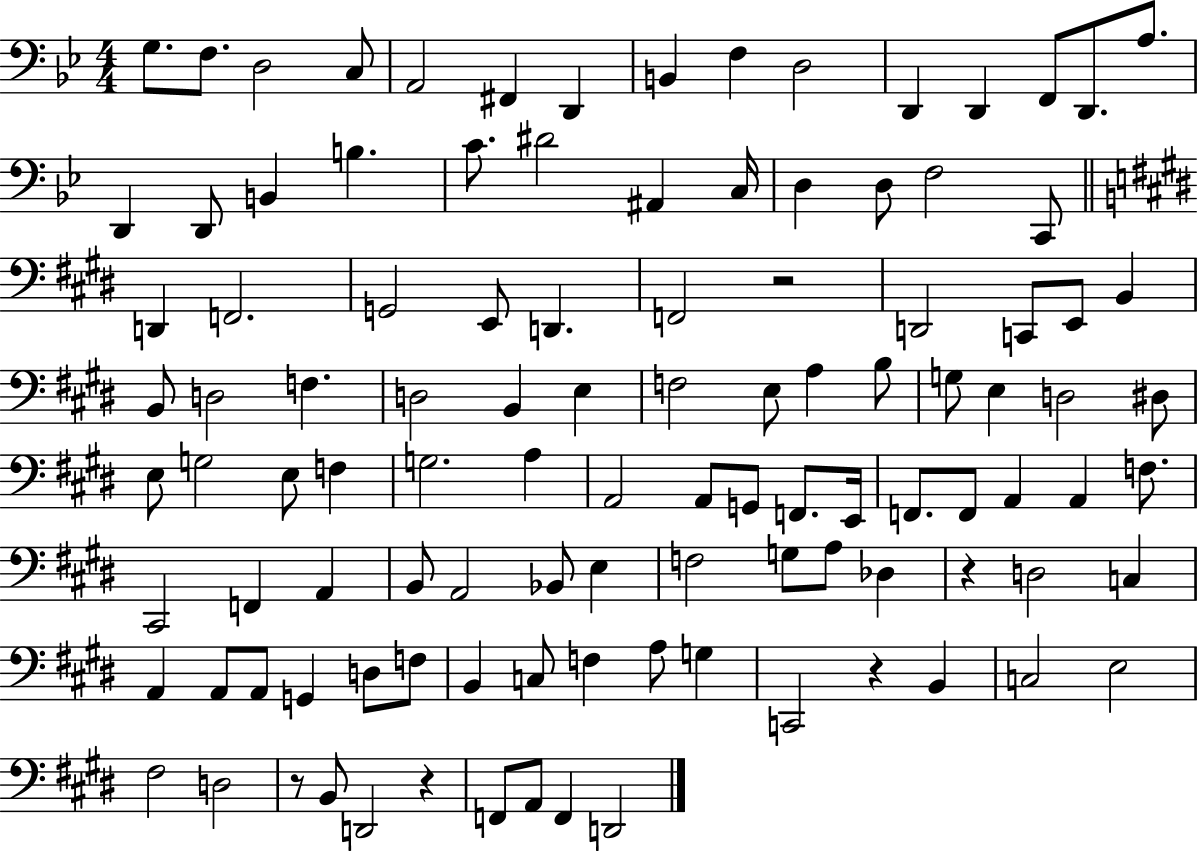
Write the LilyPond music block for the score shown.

{
  \clef bass
  \numericTimeSignature
  \time 4/4
  \key bes \major
  g8. f8. d2 c8 | a,2 fis,4 d,4 | b,4 f4 d2 | d,4 d,4 f,8 d,8. a8. | \break d,4 d,8 b,4 b4. | c'8. dis'2 ais,4 c16 | d4 d8 f2 c,8 | \bar "||" \break \key e \major d,4 f,2. | g,2 e,8 d,4. | f,2 r2 | d,2 c,8 e,8 b,4 | \break b,8 d2 f4. | d2 b,4 e4 | f2 e8 a4 b8 | g8 e4 d2 dis8 | \break e8 g2 e8 f4 | g2. a4 | a,2 a,8 g,8 f,8. e,16 | f,8. f,8 a,4 a,4 f8. | \break cis,2 f,4 a,4 | b,8 a,2 bes,8 e4 | f2 g8 a8 des4 | r4 d2 c4 | \break a,4 a,8 a,8 g,4 d8 f8 | b,4 c8 f4 a8 g4 | c,2 r4 b,4 | c2 e2 | \break fis2 d2 | r8 b,8 d,2 r4 | f,8 a,8 f,4 d,2 | \bar "|."
}